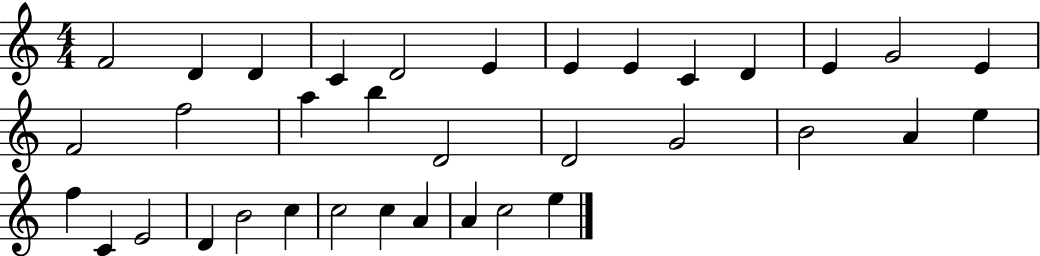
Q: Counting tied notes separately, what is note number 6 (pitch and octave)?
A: E4